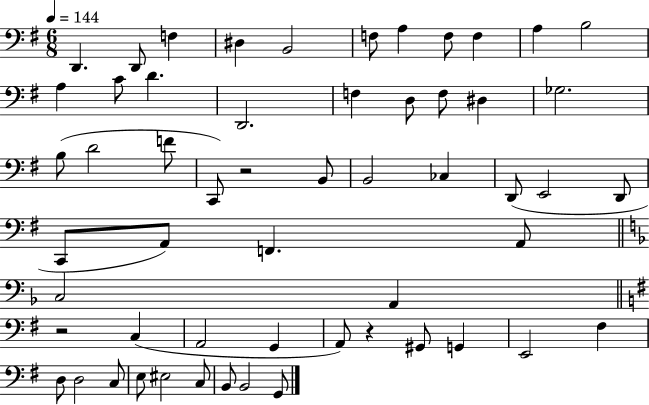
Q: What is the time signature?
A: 6/8